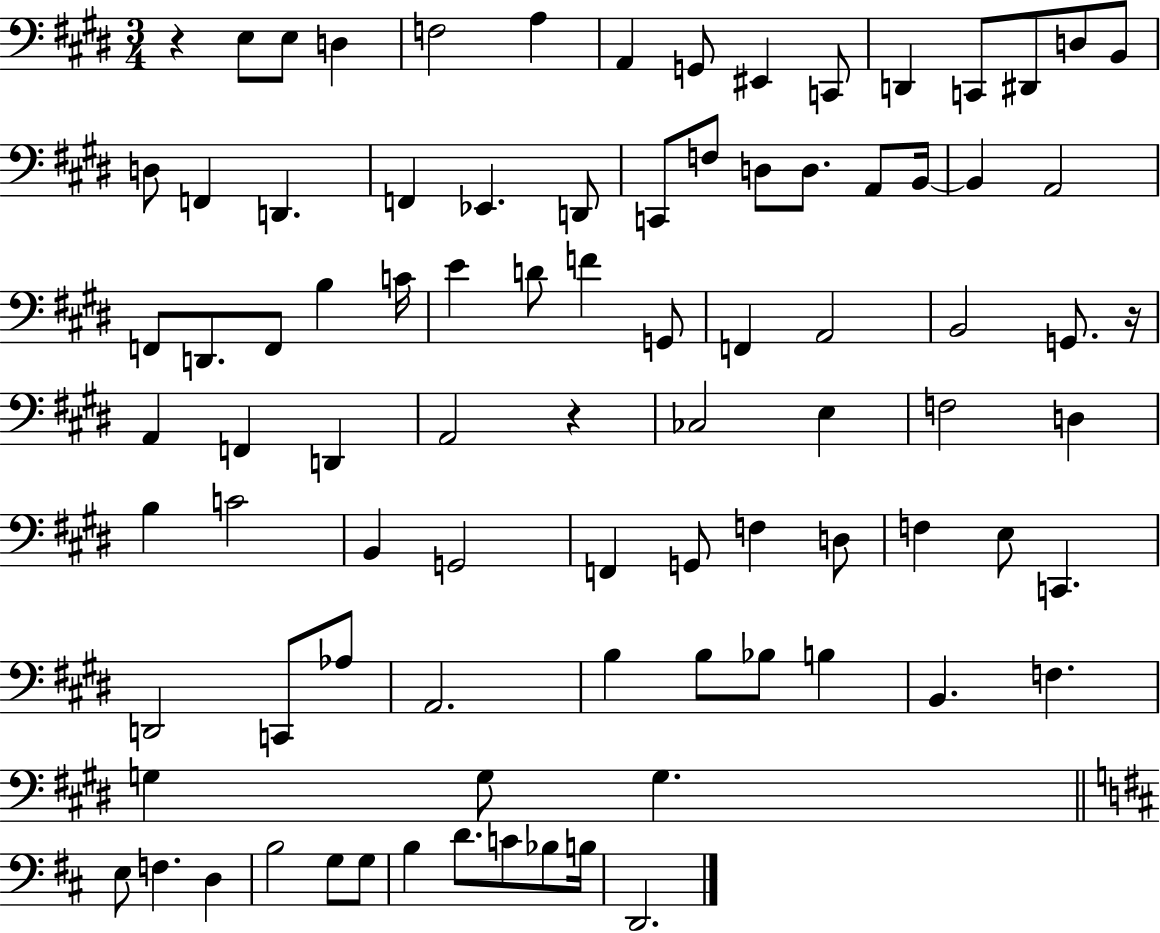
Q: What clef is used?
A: bass